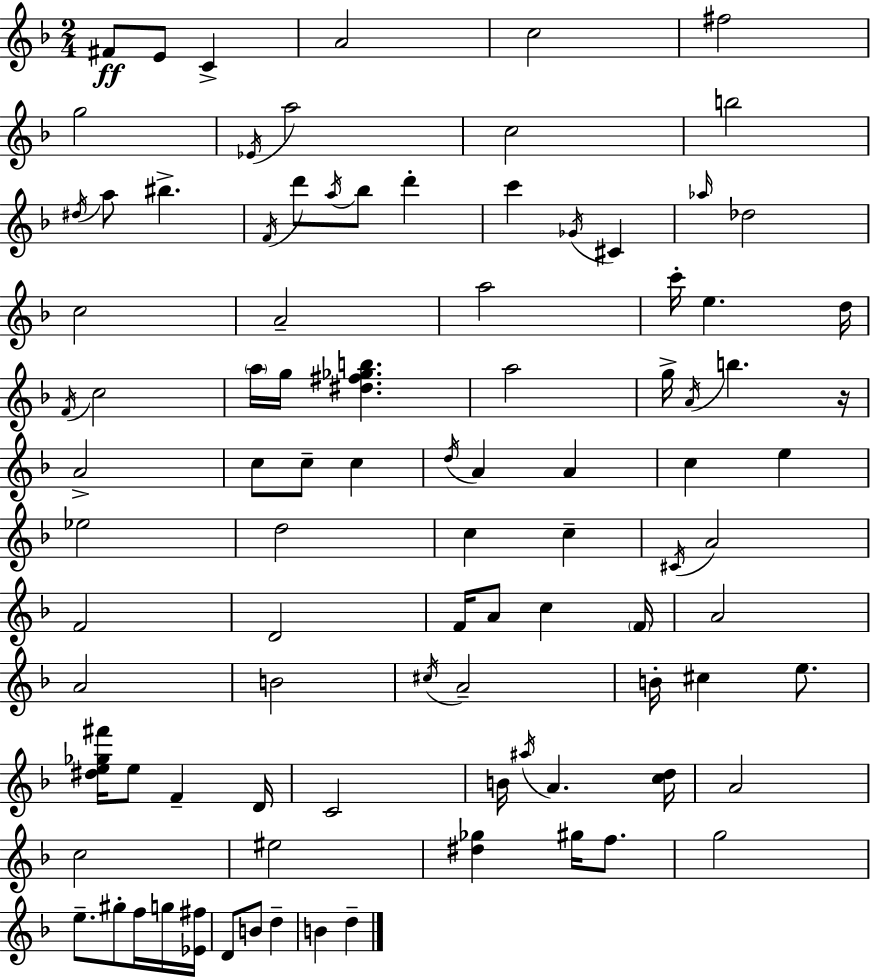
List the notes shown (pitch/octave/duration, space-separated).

F#4/e E4/e C4/q A4/h C5/h F#5/h G5/h {Eb4/s} A5/h C5/h B5/h {D#5/s} A5/e B#5/q. {F4/s} D6/e {A5/s} Bb5/e D6/q C6/q {Gb4/s} C#4/q {Ab5/s} Db5/h C5/h A4/h A5/h C6/s E5/q. D5/s {F4/s} C5/h A5/s G5/s [D#5,F#5,Gb5,B5]/q. A5/h G5/s {A4/s} B5/q. R/s A4/h C5/e C5/e C5/q {D5/s} A4/q A4/q C5/q E5/q Eb5/h D5/h C5/q C5/q {C#4/s} A4/h F4/h D4/h F4/s A4/e C5/q F4/s A4/h A4/h B4/h {C#5/s} A4/h B4/s C#5/q E5/e. [D#5,E5,Gb5,F#6]/s E5/e F4/q D4/s C4/h B4/s {A#5/s} A4/q. [C5,D5]/s A4/h C5/h E#5/h [D#5,Gb5]/q G#5/s F5/e. G5/h E5/e. G#5/e F5/s G5/s [Eb4,F#5]/s D4/e B4/e D5/q B4/q D5/q